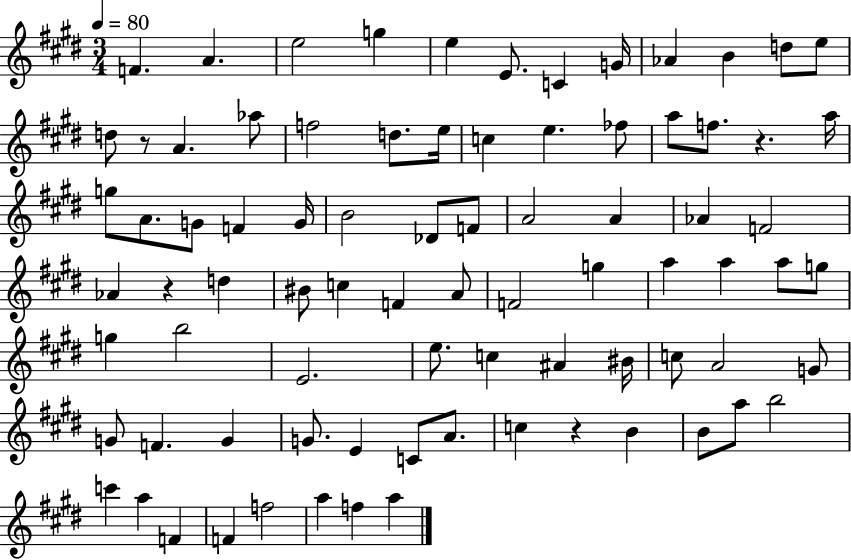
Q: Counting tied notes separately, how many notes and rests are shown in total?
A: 82